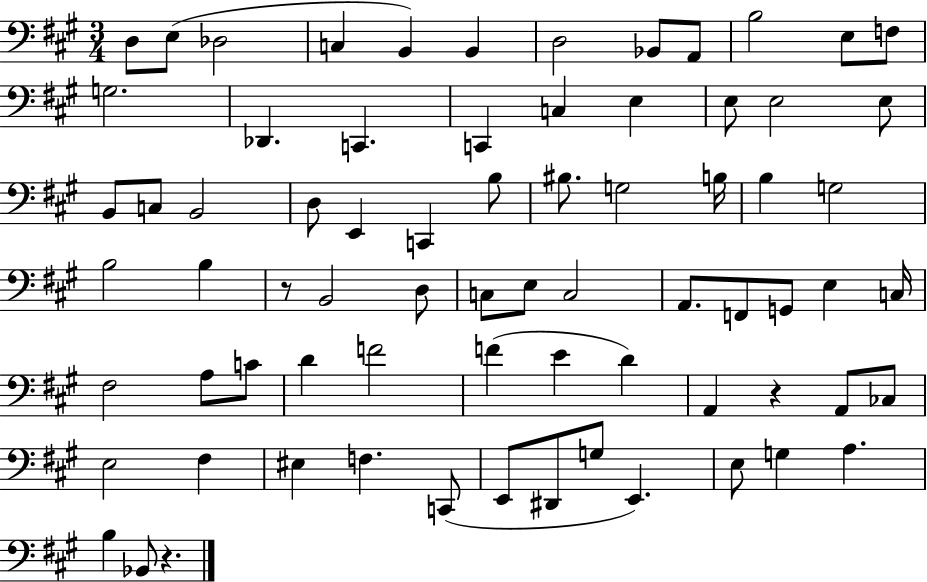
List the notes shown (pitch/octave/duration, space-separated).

D3/e E3/e Db3/h C3/q B2/q B2/q D3/h Bb2/e A2/e B3/h E3/e F3/e G3/h. Db2/q. C2/q. C2/q C3/q E3/q E3/e E3/h E3/e B2/e C3/e B2/h D3/e E2/q C2/q B3/e B#3/e. G3/h B3/s B3/q G3/h B3/h B3/q R/e B2/h D3/e C3/e E3/e C3/h A2/e. F2/e G2/e E3/q C3/s F#3/h A3/e C4/e D4/q F4/h F4/q E4/q D4/q A2/q R/q A2/e Cb3/e E3/h F#3/q E#3/q F3/q. C2/e E2/e D#2/e G3/e E2/q. E3/e G3/q A3/q. B3/q Bb2/e R/q.